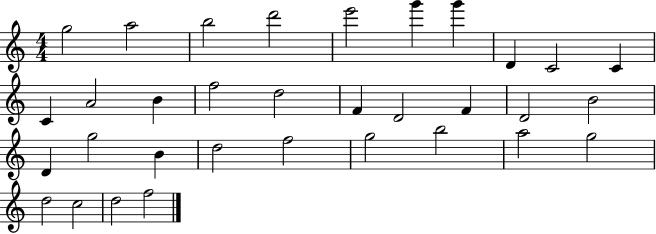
X:1
T:
M:4/4
L:1/8
K:C
g4 a4 | b4 d'4 | e'4 g'2 g'2 | D2 C4 C2 |
C2 A4 B2 | f4 d4 | F2 D4 F2 | D4 B4 |
D2 g4 B2 | d4 f4 | g4 b4 | a4 g4 |
d4 c4 | d4 f4 |]